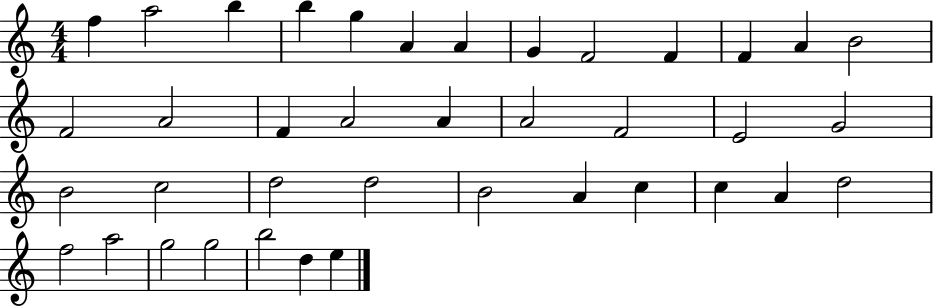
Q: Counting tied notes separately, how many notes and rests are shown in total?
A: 39